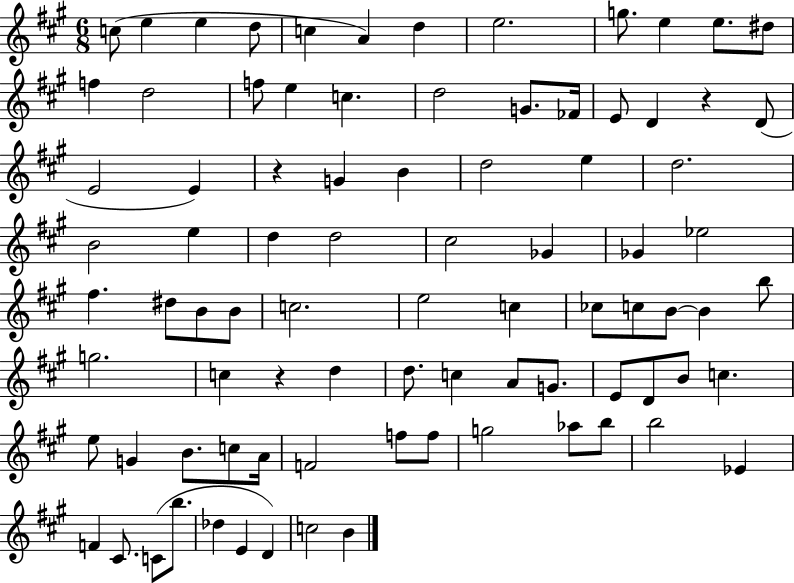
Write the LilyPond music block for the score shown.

{
  \clef treble
  \numericTimeSignature
  \time 6/8
  \key a \major
  c''8( e''4 e''4 d''8 | c''4 a'4) d''4 | e''2. | g''8. e''4 e''8. dis''8 | \break f''4 d''2 | f''8 e''4 c''4. | d''2 g'8. fes'16 | e'8 d'4 r4 d'8( | \break e'2 e'4) | r4 g'4 b'4 | d''2 e''4 | d''2. | \break b'2 e''4 | d''4 d''2 | cis''2 ges'4 | ges'4 ees''2 | \break fis''4. dis''8 b'8 b'8 | c''2. | e''2 c''4 | ces''8 c''8 b'8~ b'4 b''8 | \break g''2. | c''4 r4 d''4 | d''8. c''4 a'8 g'8. | e'8 d'8 b'8 c''4. | \break e''8 g'4 b'8. c''8 a'16 | f'2 f''8 f''8 | g''2 aes''8 b''8 | b''2 ees'4 | \break f'4 cis'8. c'8( b''8. | des''4 e'4 d'4) | c''2 b'4 | \bar "|."
}